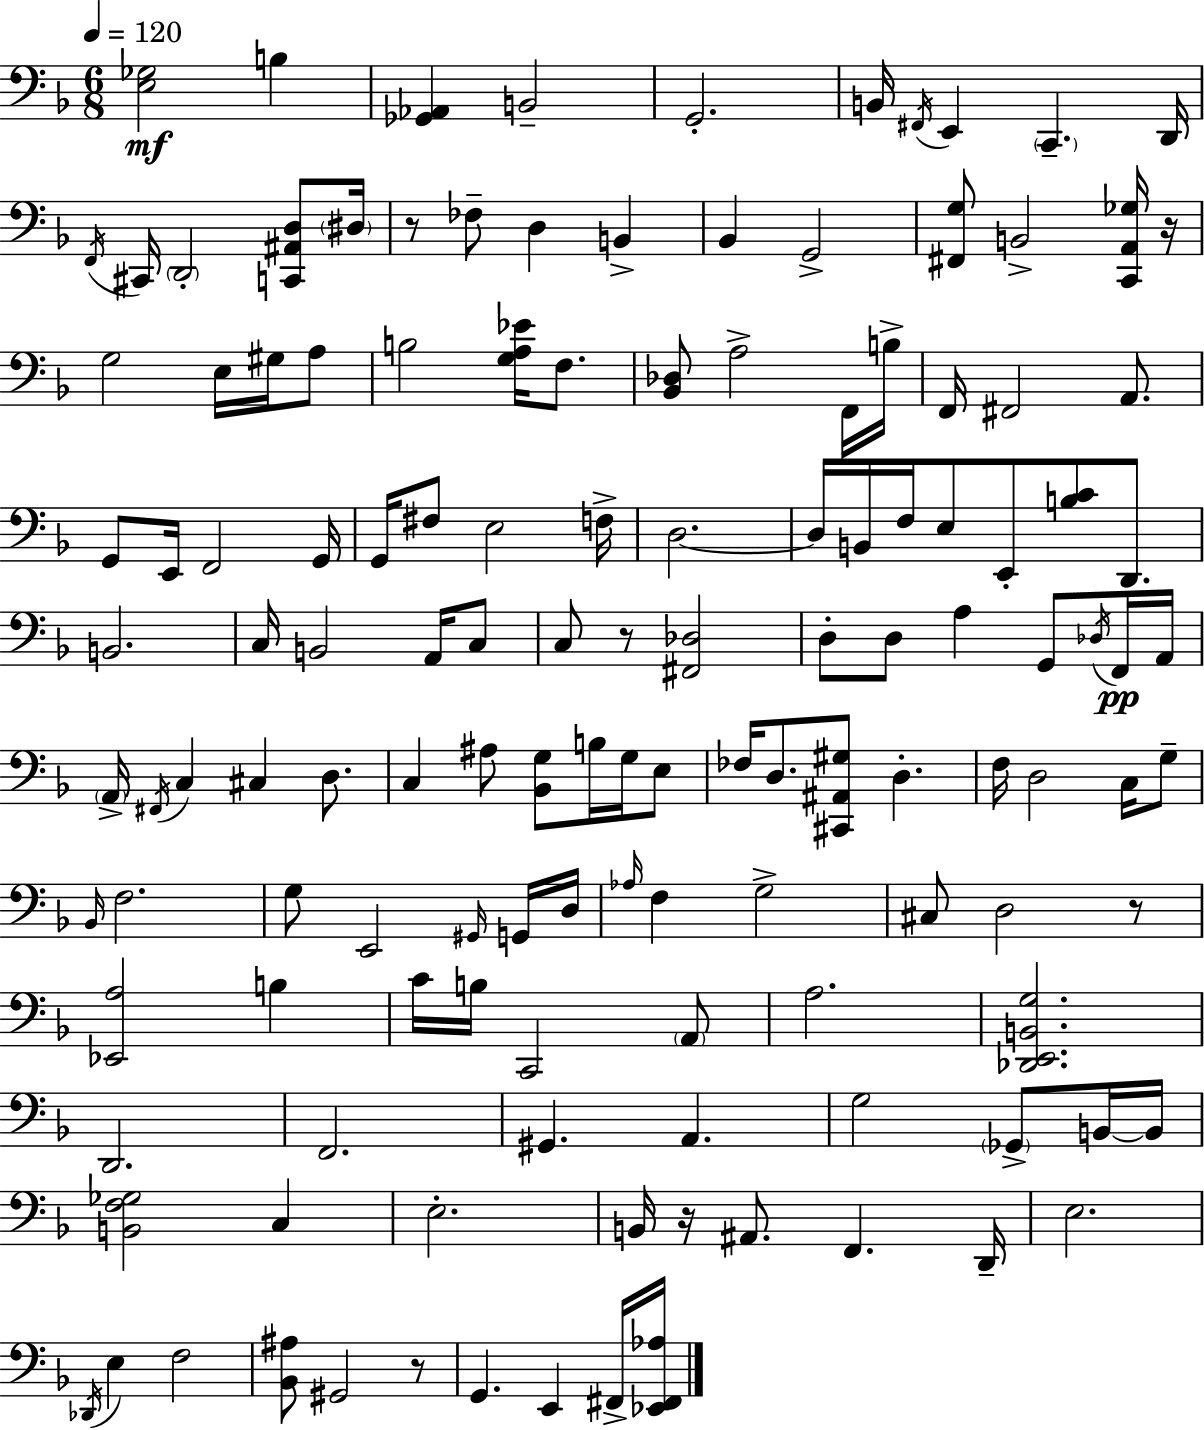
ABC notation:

X:1
T:
M:6/8
L:1/8
Q:1/4=120
K:F clef=bass
!mf![E,_G,]4 =B,2 | [_G,,_A,,]2 !tenuto!=B,,4 | .G,,6 | =B,,/2 {/^F,,/2} E,,2 !tenuto!C,,3 D,,/2 |
{/F,,/2} ^C,,/2 .D,,4 [=C,,^A,,D,] ^D,/2 | z !tenuto!_F, D,2 !accent!=B,,2 | B,,2 !accent!G,,4 | [^F,,G,] !accent!=B,,4 [C,,A,,_G,]/2 z/2 |
G,4 E,/2 ^G,/2 A, | =B,4 [G,A,_E]/2 F,3/2 | [B,,_D,] !accent!A,4 F,,/2 !accent!=B,/2 | F,,/2 ^F,,4 A,,3/2 |
G,, E,,/2 F,,4 G,,/2 | G,,/2 ^F, E,4 !accent!=F,/2 | D,6- | D,/2 =B,,/2 F,/2 E, .E,, [=B,C] D,,3/2 |
=B,,6 | C,/2 =B,,4 A,,/2 C, | C, z [^F,,_D,]4 | .D, D, A,2 G,, {/_D,/2} !pp!F,,/2 A,,/2 |
!accent!A,,/2 {/^F,,/2} C,2 ^C,2 D,3/2 | C,2 ^A, [B,,G,] =B,/2 G,/2 E, | _F,/2 D,3/2 [^C,,^A,,^G,] .D,3 | F,/2 D,4 C,/2 !tenuto!G, |
{B,,/2} F,6 | G, E,,4 {^G,,/2} =G,,/2 D,/2 | {_A,/2} F,2 !accent!G,4 | ^C, D,4 z |
[_E,,A,]4 =B,2 | C/2 =B,/2 C,,4 A,, | A,6 | [_D,,E,,=B,,G,]6 |
D,,6 | F,,6 | ^G,,3 A,,3 | G,4 !accent!_G,, =B,,/2- =B,,/2 |
[=B,,F,_G,]4 C,2 | .E,6 | =B,,/2 z/2 ^A,,3/2 F,,3 !tenuto!D,,/2 | E,6 |
{/_D,,/2} E,2 F,4 | [B,,^A,] ^G,,4 z | G,,3 E,,2 !accent!^F,,/2 [_E,,^F,,_A,]/2 |]